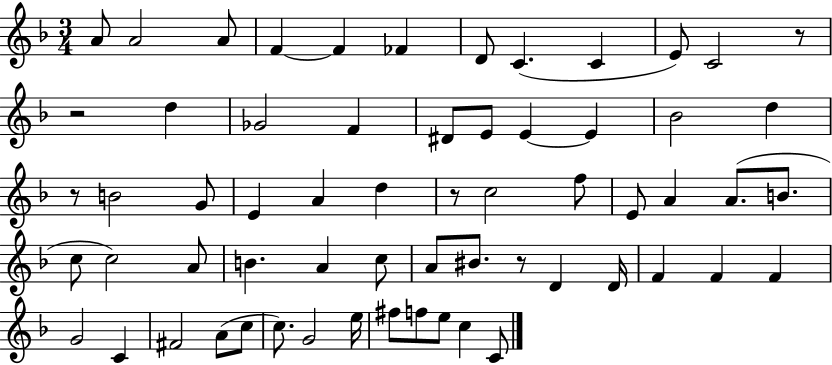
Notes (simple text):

A4/e A4/h A4/e F4/q F4/q Fb4/q D4/e C4/q. C4/q E4/e C4/h R/e R/h D5/q Gb4/h F4/q D#4/e E4/e E4/q E4/q Bb4/h D5/q R/e B4/h G4/e E4/q A4/q D5/q R/e C5/h F5/e E4/e A4/q A4/e. B4/e. C5/e C5/h A4/e B4/q. A4/q C5/e A4/e B#4/e. R/e D4/q D4/s F4/q F4/q F4/q G4/h C4/q F#4/h A4/e C5/e C5/e. G4/h E5/s F#5/e F5/e E5/e C5/q C4/e